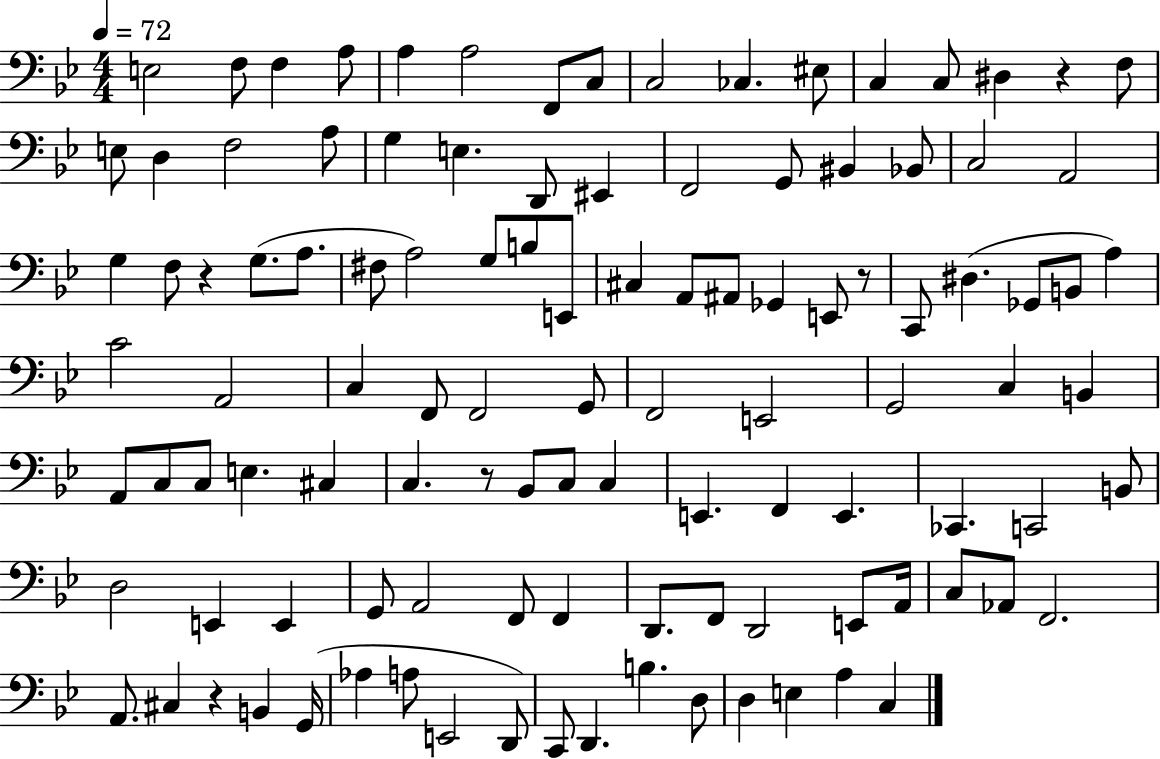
E3/h F3/e F3/q A3/e A3/q A3/h F2/e C3/e C3/h Cb3/q. E#3/e C3/q C3/e D#3/q R/q F3/e E3/e D3/q F3/h A3/e G3/q E3/q. D2/e E#2/q F2/h G2/e B#2/q Bb2/e C3/h A2/h G3/q F3/e R/q G3/e. A3/e. F#3/e A3/h G3/e B3/e E2/e C#3/q A2/e A#2/e Gb2/q E2/e R/e C2/e D#3/q. Gb2/e B2/e A3/q C4/h A2/h C3/q F2/e F2/h G2/e F2/h E2/h G2/h C3/q B2/q A2/e C3/e C3/e E3/q. C#3/q C3/q. R/e Bb2/e C3/e C3/q E2/q. F2/q E2/q. Cb2/q. C2/h B2/e D3/h E2/q E2/q G2/e A2/h F2/e F2/q D2/e. F2/e D2/h E2/e A2/s C3/e Ab2/e F2/h. A2/e. C#3/q R/q B2/q G2/s Ab3/q A3/e E2/h D2/e C2/e D2/q. B3/q. D3/e D3/q E3/q A3/q C3/q